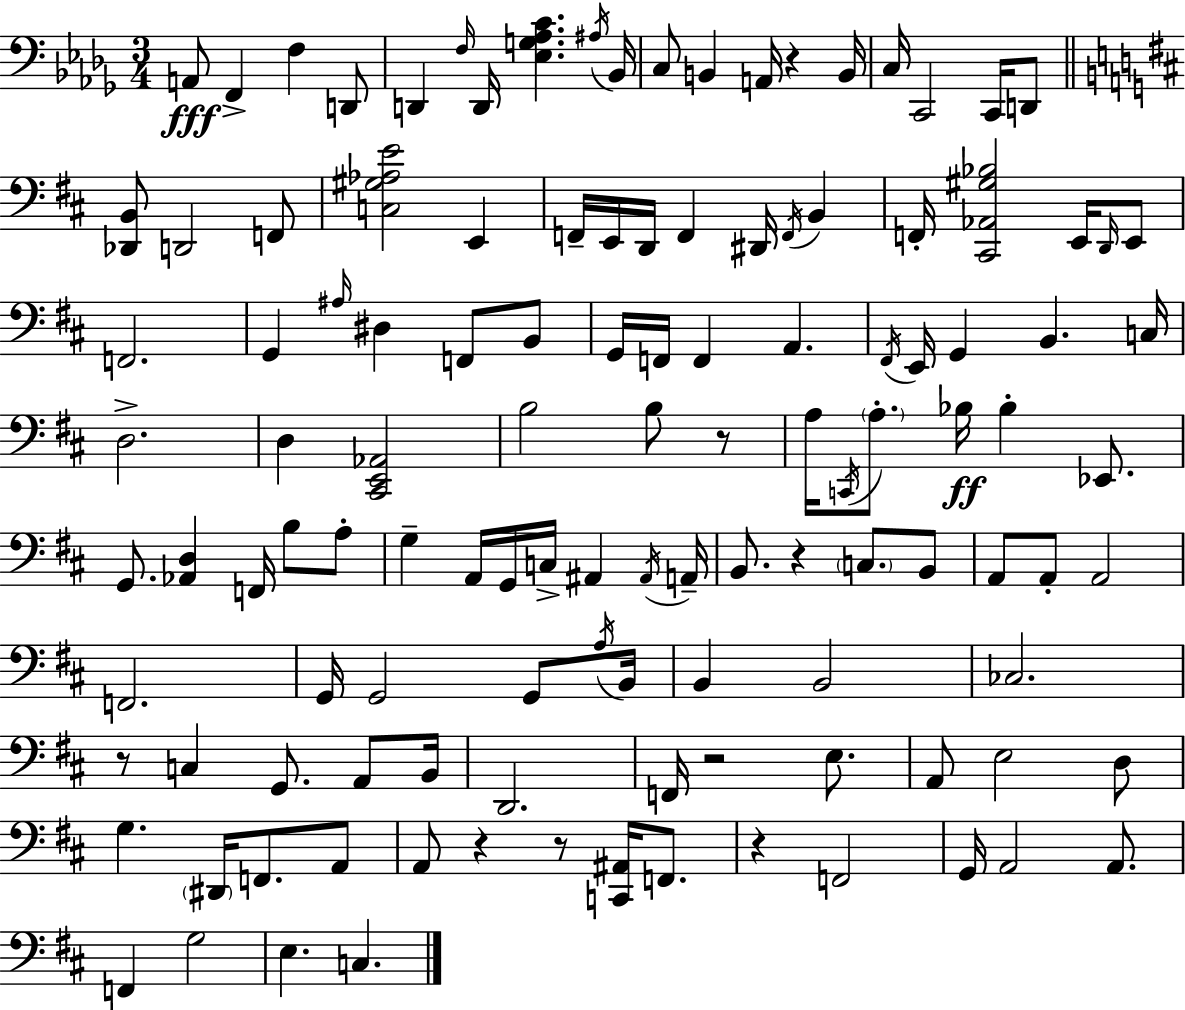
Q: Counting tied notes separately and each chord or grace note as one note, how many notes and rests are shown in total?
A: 121